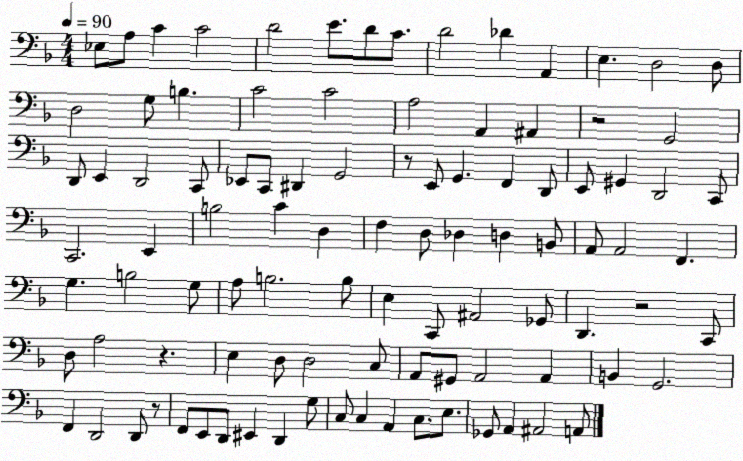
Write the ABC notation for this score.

X:1
T:
M:4/4
L:1/8
Q:1/4=90
K:F clef=bass
_E, A, C2 C4 | D4 E3/2 D C3/2 | D4 _D2 A,,2 | E,3 D,4 D, |
D,4 G, =B,3 | C4 C4 | A,4 A,,2 ^A,,2 | z4 G,,4 |
D,, E,,2 D,,4 C,, | _E,, C,, ^D,,2 G,,4 | z E,, G,,3 F,,2 D,, | E,, ^G,,2 D,,4 C,, |
C,,6 E,,2 | =B,4 C2 D,2 | F,2 D, _D,2 =D,2 =B,, | A,, A,,4 F,,3 |
G,3 =B,4 G, | A, =B,6 =B, | E,2 C,, ^A,,4 _G,, | D,,3 z4 C,, |
D, A,4 z3 | E,2 D, D,4 C, | A,, ^G,, A,,4 A,,2 | =B,,2 G,,6 |
F,,2 D,,4 D,, z | F,, E,, D,, ^E,,2 D,,2 G, | C, C,2 A,,2 C,3/2 E,3/2 | _G,, A,,2 ^A,,4 =A,, |]